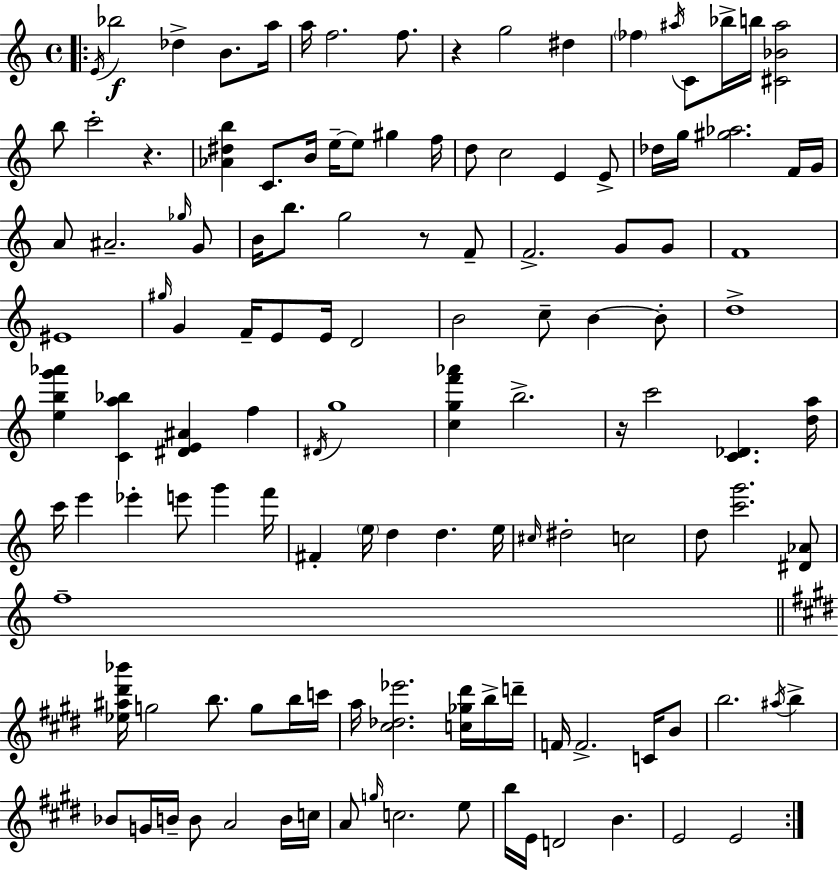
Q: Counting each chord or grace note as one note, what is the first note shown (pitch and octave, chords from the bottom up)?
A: E4